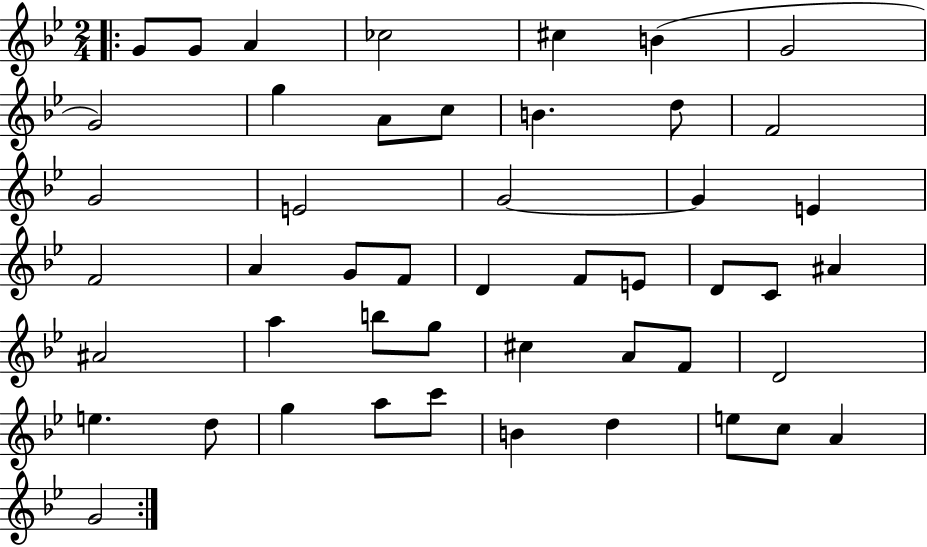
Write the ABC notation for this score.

X:1
T:
M:2/4
L:1/8
K:Bb
|: G G A2 | _c4 | ^c2 (=B2 | G4 |
G4) | g2 A c | =B3 d | F4 |
G4 | =E4 | G4- | G2 =E2 |
F4 | A2 G F | D2 F =E | D C ^A2 |
^A4 | a2 =b g | ^c2 A F | D4 |
=e3 d | g2 a c' | =B2 d2 | =e c A2 |
G4 :|